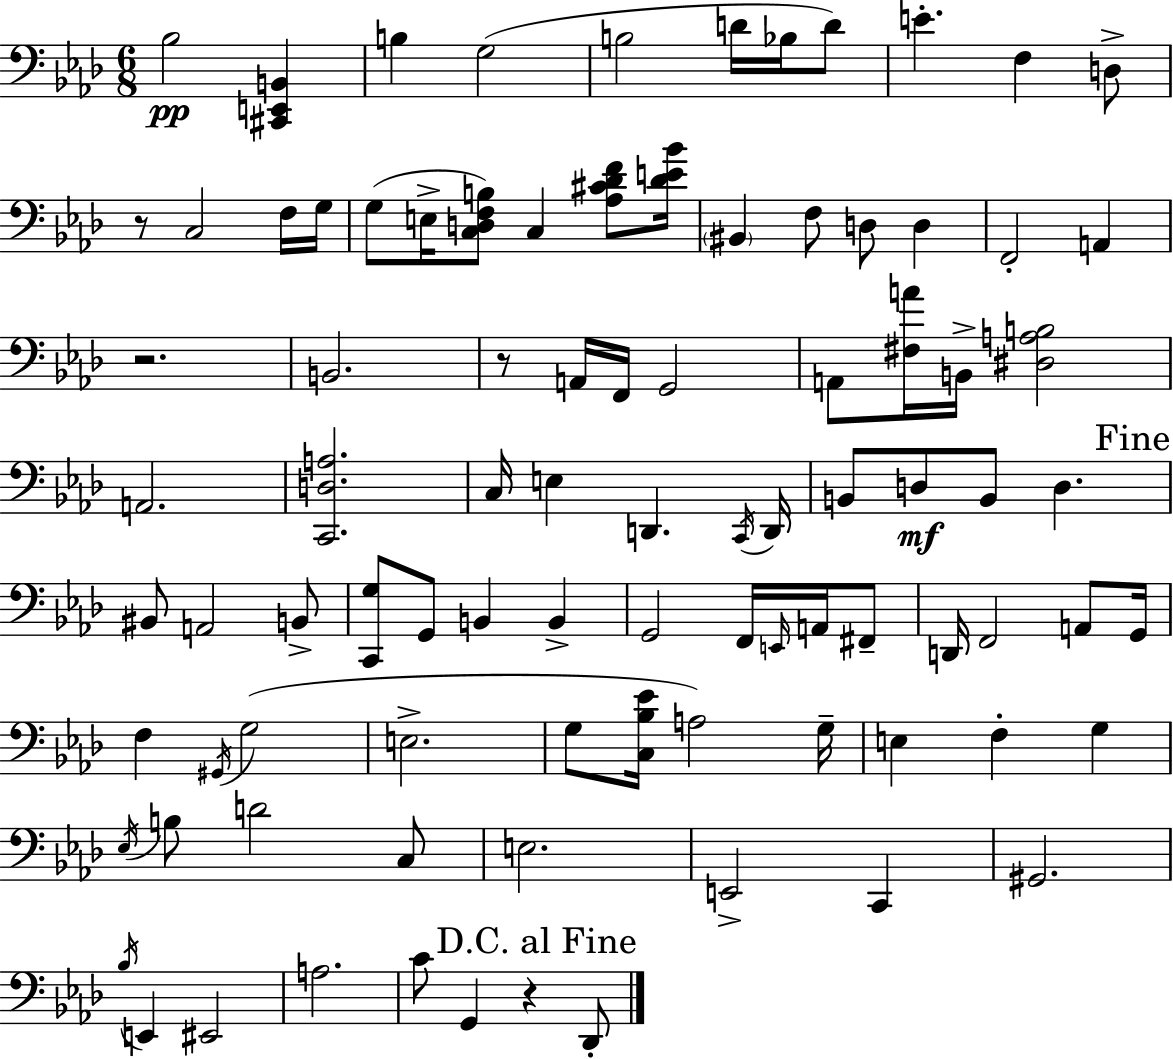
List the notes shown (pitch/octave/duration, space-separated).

Bb3/h [C#2,E2,B2]/q B3/q G3/h B3/h D4/s Bb3/s D4/e E4/q. F3/q D3/e R/e C3/h F3/s G3/s G3/e E3/s [C3,D3,F3,B3]/e C3/q [Ab3,C#4,Db4,F4]/e [Db4,E4,Bb4]/s B#2/q F3/e D3/e D3/q F2/h A2/q R/h. B2/h. R/e A2/s F2/s G2/h A2/e [F#3,A4]/s B2/s [D#3,A3,B3]/h A2/h. [C2,D3,A3]/h. C3/s E3/q D2/q. {C2/s} D2/s B2/e D3/e B2/e D3/q. B#2/e A2/h B2/e [C2,G3]/e G2/e B2/q B2/q G2/h F2/s {E2/s} A2/s F#2/e D2/s F2/h A2/e G2/s F3/q {G#2/s} G3/h E3/h. G3/e [C3,Bb3,Eb4]/s A3/h G3/s E3/q F3/q G3/q {Eb3/s} B3/e D4/h C3/e E3/h. E2/h C2/q G#2/h. {Bb3/s} E2/q E#2/h A3/h. C4/e G2/q R/q Db2/e